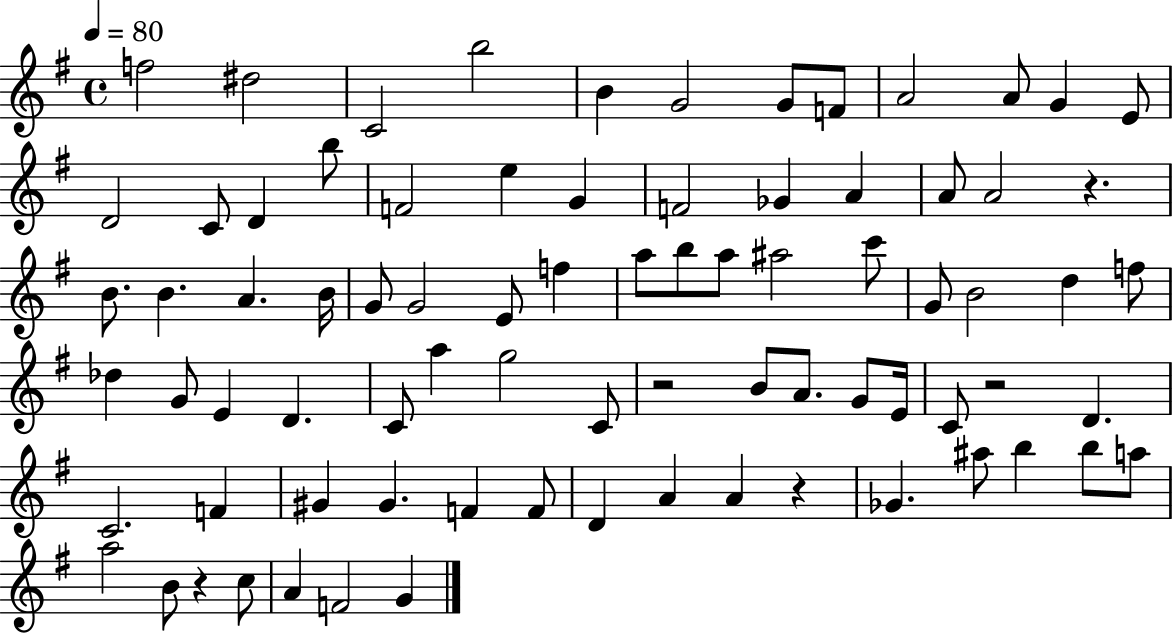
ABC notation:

X:1
T:
M:C
L:1/8
Q:1/4=80
K:G
=f4 ^d4 | C4 b4 | B2 G4 G =F | A4 A G2 E |
D4 C D2 b | =F4 e2 G2 | =F4 _G2 A2 | A A4 z3 |
B3/2 B3 A3 B/2 | G G4 E =f2 | a b a ^a4 c' | G B4 d2 =f |
_d2 G E2 =D3 | C a2 g4 C | z4 B A3/2 G E/2 | C z4 D3 |
C6 =F2 | ^G2 ^G3 =F2 =F | D2 A2 A2 z2 | _G3 ^a b2 b =a |
a4 B z2 c | A2 =F4 G2 |]